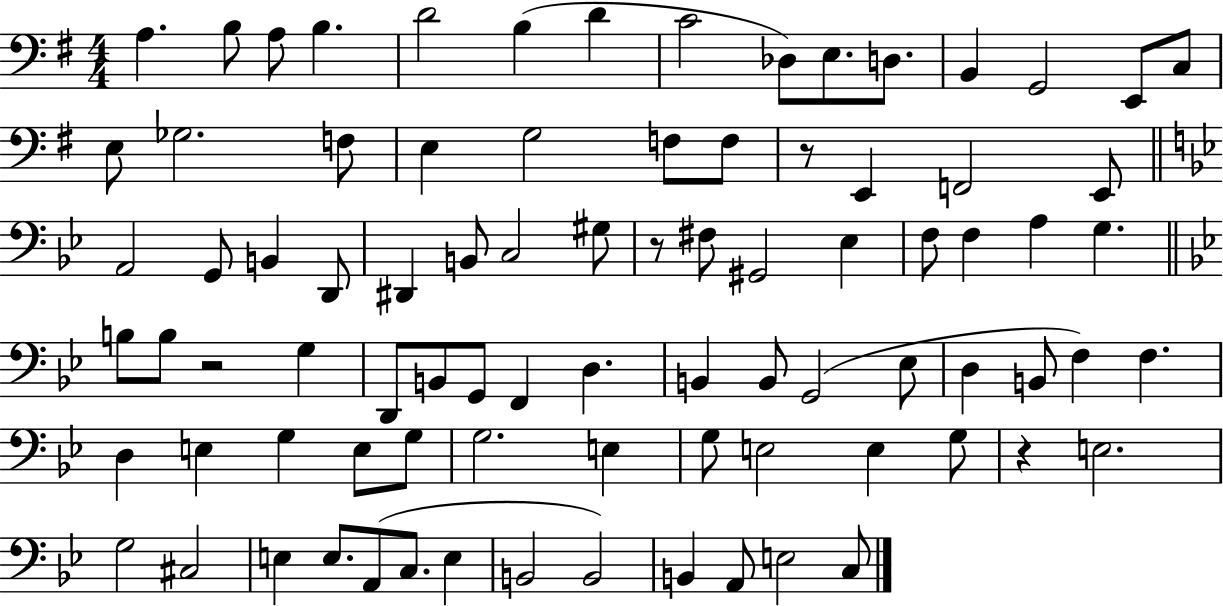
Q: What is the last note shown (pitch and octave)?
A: C3